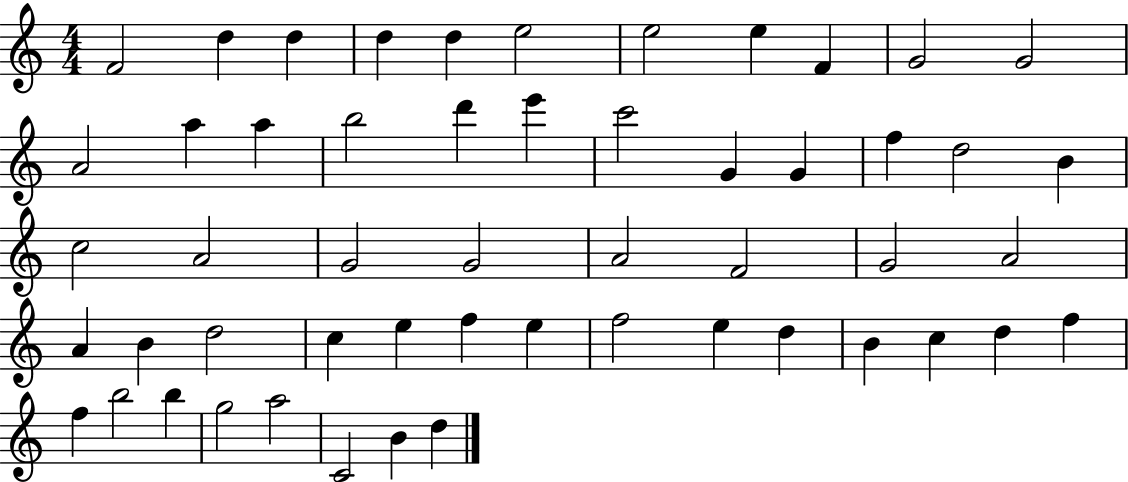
X:1
T:
M:4/4
L:1/8
K:C
F4 d2 d2 | d2 d2 e4 | e4 e2 F2 | G4 G4 |
A4 a2 a2 | b4 d'2 e'2 | c'4 G2 G2 | f2 d4 B2 |
c4 A4 | G4 G4 | A4 F4 | G4 A4 |
A2 B2 d4 | c2 e2 f2 e2 | f4 e2 d2 | B2 c2 d2 f2 |
f2 b4 b2 | g4 a4 | C4 B2 d2 |]